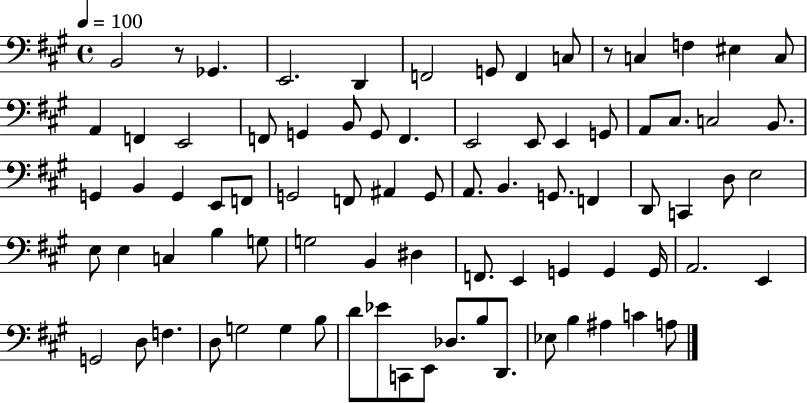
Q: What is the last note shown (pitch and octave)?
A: A3